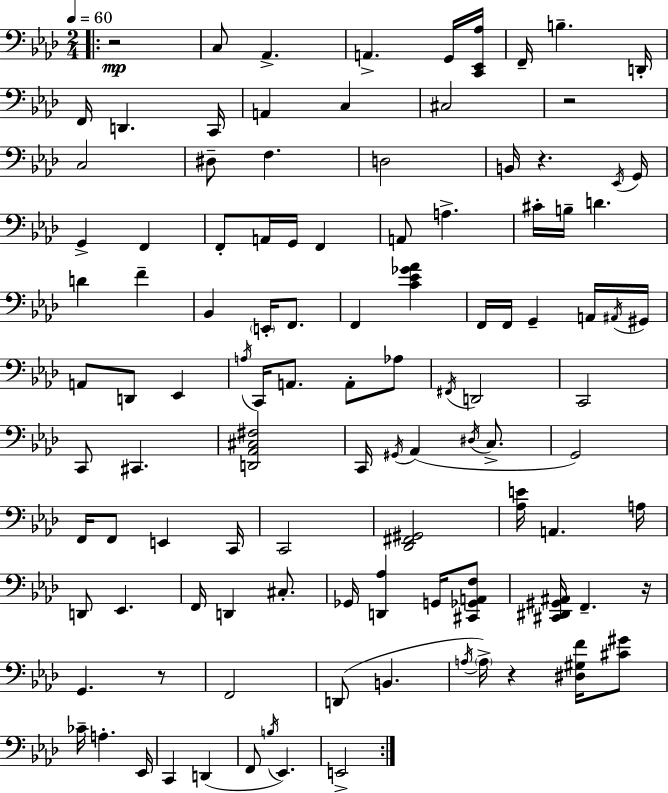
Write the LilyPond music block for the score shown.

{
  \clef bass
  \numericTimeSignature
  \time 2/4
  \key aes \major
  \tempo 4 = 60
  \repeat volta 2 { \bar ".|:" r2\mp | c8 aes,4.-> | a,4.-> g,16 <c, ees, aes>16 | f,16-- b4.-- d,16-. | \break f,16 d,4. c,16 | a,4 c4 | cis2 | r2 | \break c2 | dis8-- f4. | d2 | b,16 r4. \acciaccatura { ees,16 } g,16 | \break g,4-> f,4 | f,8-. a,16 g,16 f,4 | a,8 a4.-> | cis'16-. b16-- d'4. | \break d'4 f'4-- | bes,4 \parenthesize e,16-. f,8. | f,4 <c' ees' ges' aes'>4 | f,16 f,16 g,4-- a,16 \acciaccatura { ais,16 } gis,16 | \break a,8 d,8 ees,4 | \acciaccatura { a16 } c,16 a,8. a,8-. aes8 | \acciaccatura { fis,16 } d,2 | c,2 | \break c,8 cis,4. | <d, aes, cis fis>2 | c,16 \acciaccatura { gis,16 }( aes,4 \acciaccatura { dis16 } c8.-> | g,2) | \break f,16 f,8 e,4 c,16 | c,2 | <des, fis, gis,>2 | <aes e'>16 a,4. a16 | \break d,8 ees,4. | f,16 d,4 cis8.-. | ges,16 <d, aes>4 g,16 <cis, ges, a, f>8 | <cis, dis, gis, ais,>16 f,4.-- r16 | \break g,4. r8 | f,2 | d,8( b,4. | \acciaccatura { a16 } \parenthesize a16->) r4 <dis gis f'>16 <cis' gis'>8 | \break ces'16-- a4.-. ees,16 | c,4 d,4( | f,8 \acciaccatura { b16 } ees,4.) | e,2-> | \break }
}